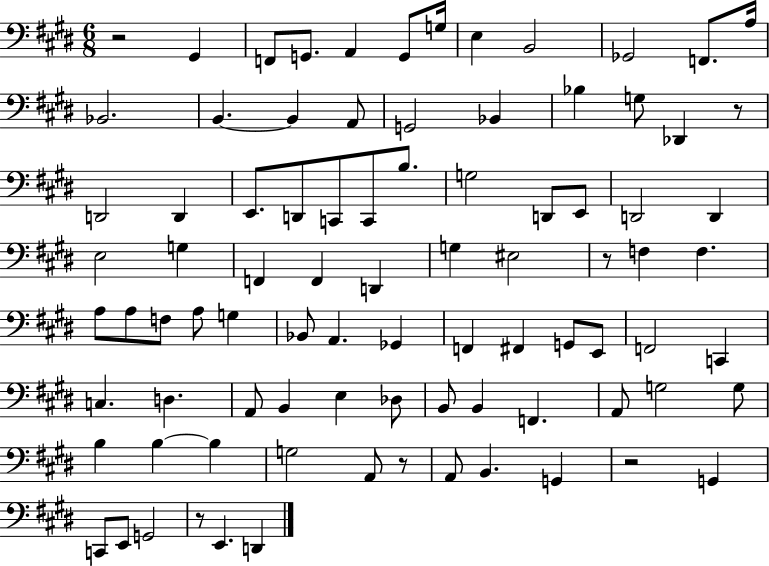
R/h G#2/q F2/e G2/e. A2/q G2/e G3/s E3/q B2/h Gb2/h F2/e. A3/s Bb2/h. B2/q. B2/q A2/e G2/h Bb2/q Bb3/q G3/e Db2/q R/e D2/h D2/q E2/e. D2/e C2/e C2/e B3/e. G3/h D2/e E2/e D2/h D2/q E3/h G3/q F2/q F2/q D2/q G3/q E#3/h R/e F3/q F3/q. A3/e A3/e F3/e A3/e G3/q Bb2/e A2/q. Gb2/q F2/q F#2/q G2/e E2/e F2/h C2/q C3/q. D3/q. A2/e B2/q E3/q Db3/e B2/e B2/q F2/q. A2/e G3/h G3/e B3/q B3/q B3/q G3/h A2/e R/e A2/e B2/q. G2/q R/h G2/q C2/e E2/e G2/h R/e E2/q. D2/q